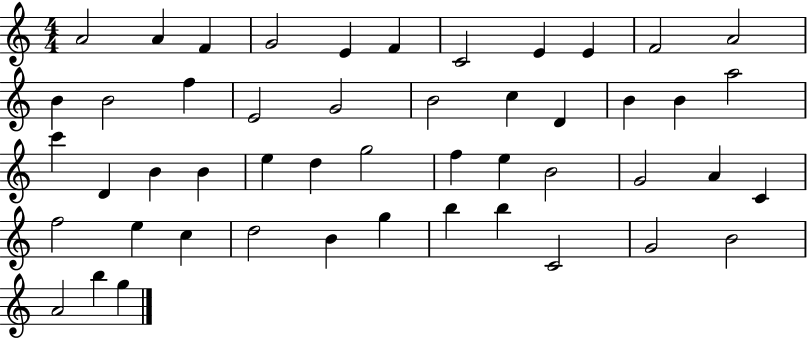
A4/h A4/q F4/q G4/h E4/q F4/q C4/h E4/q E4/q F4/h A4/h B4/q B4/h F5/q E4/h G4/h B4/h C5/q D4/q B4/q B4/q A5/h C6/q D4/q B4/q B4/q E5/q D5/q G5/h F5/q E5/q B4/h G4/h A4/q C4/q F5/h E5/q C5/q D5/h B4/q G5/q B5/q B5/q C4/h G4/h B4/h A4/h B5/q G5/q